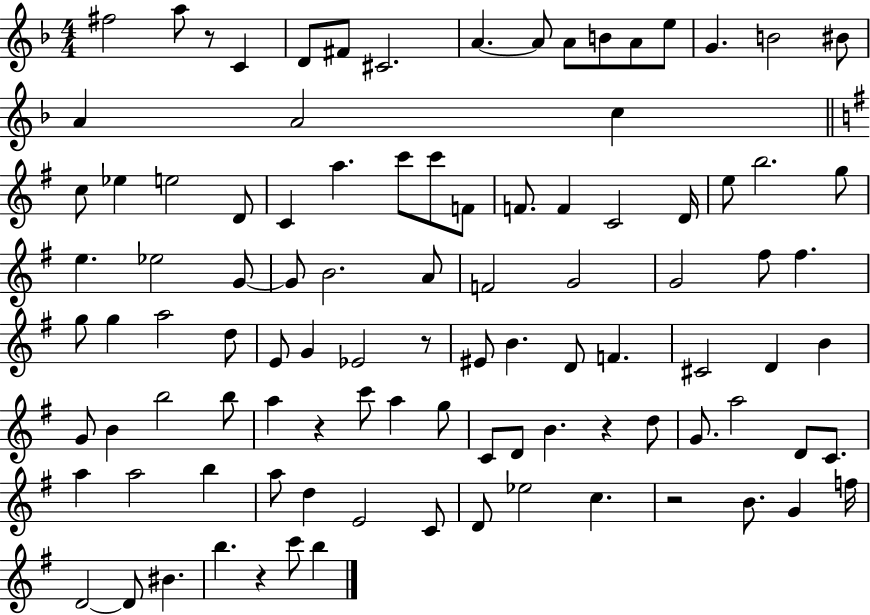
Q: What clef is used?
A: treble